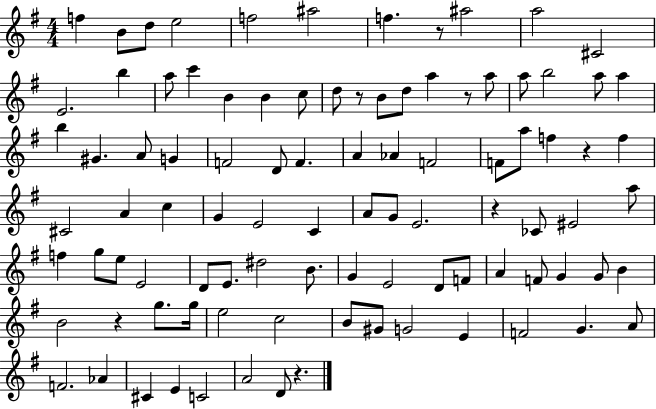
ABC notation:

X:1
T:
M:4/4
L:1/8
K:G
=f2 B d e4 | =f4 ^a4 | =f3 z ^a4 | a4 ^C4 |
E6 b2 | a c'2 B2 B2 c | d z B d a2 z a | a b4 a a2 |
b2 ^G3 A =G2 | =F4 D =F3 | A2 _A2 =F4 | =F a =f2 z2 =f2 |
^C4 A2 =c2 | G2 E4 C2 | A G E6 | z2 _C ^E4 a |
=f2 g e E4 | D E3/2 ^d4 B3/2 | G2 E4 D =F | A2 =F G2 G B2 |
B4 z2 g3/2 g/2 | e4 c4 | B ^G =G4 E2 | =F4 G3 A |
=F6 _A2 | ^C2 E2 =C4 | A4 D z3 |]